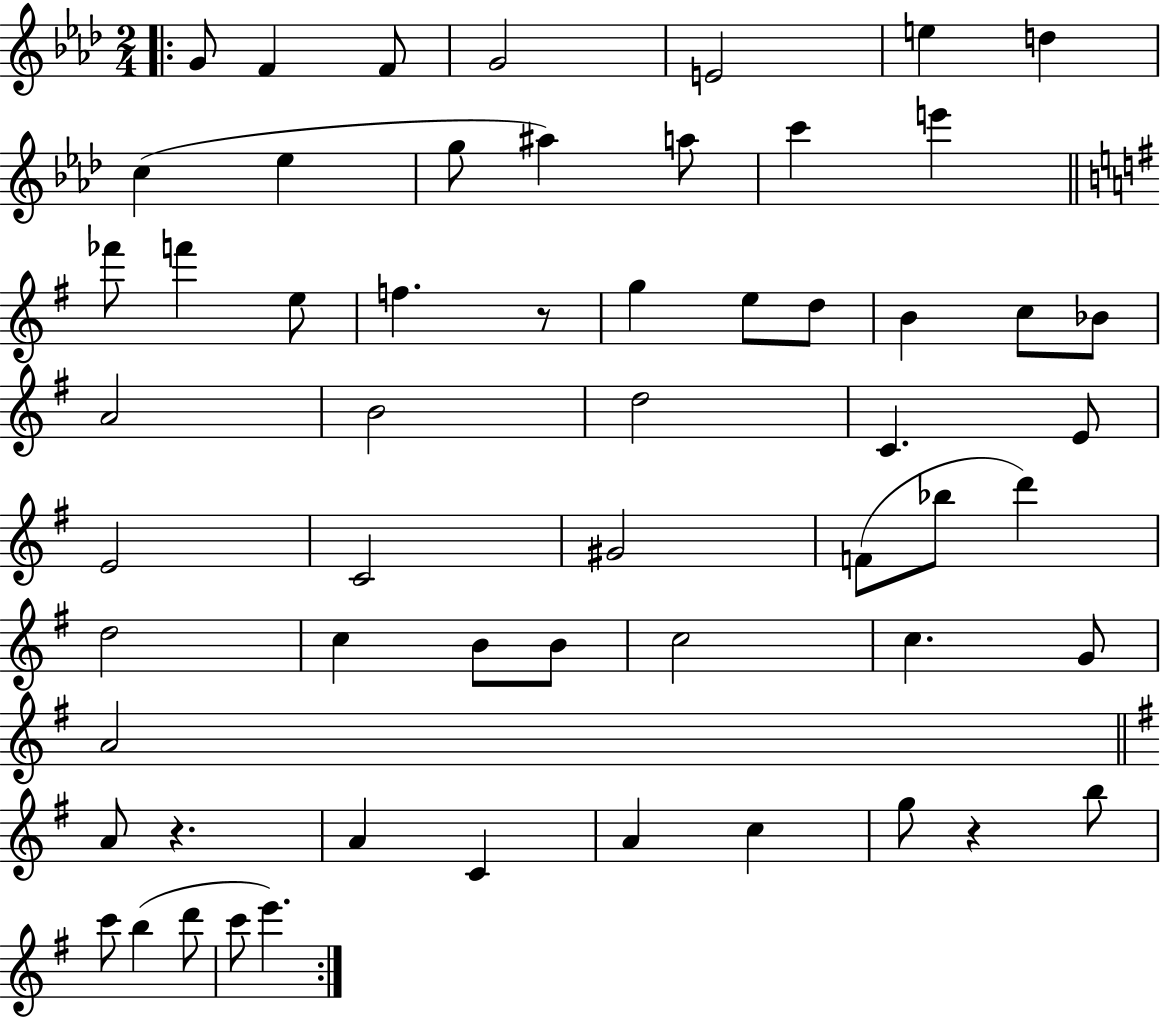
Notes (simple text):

G4/e F4/q F4/e G4/h E4/h E5/q D5/q C5/q Eb5/q G5/e A#5/q A5/e C6/q E6/q Fb6/e F6/q E5/e F5/q. R/e G5/q E5/e D5/e B4/q C5/e Bb4/e A4/h B4/h D5/h C4/q. E4/e E4/h C4/h G#4/h F4/e Bb5/e D6/q D5/h C5/q B4/e B4/e C5/h C5/q. G4/e A4/h A4/e R/q. A4/q C4/q A4/q C5/q G5/e R/q B5/e C6/e B5/q D6/e C6/e E6/q.